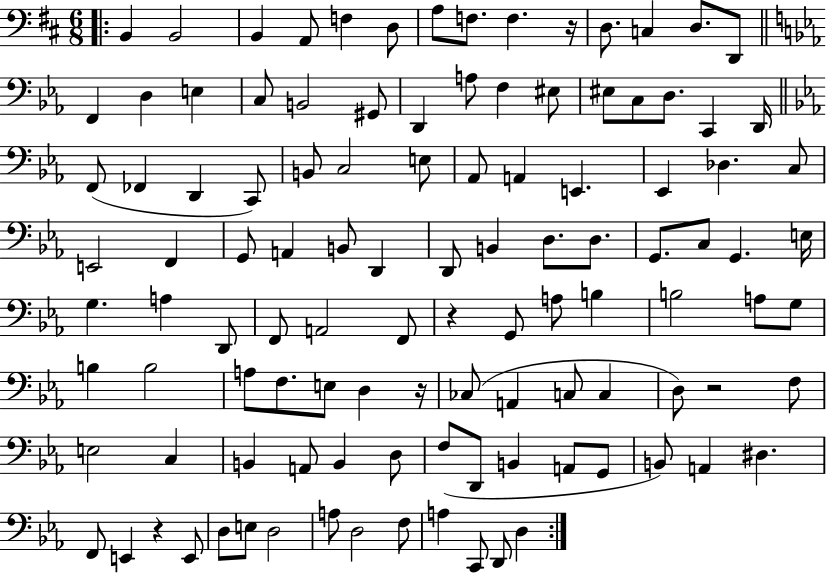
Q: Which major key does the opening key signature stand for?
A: D major